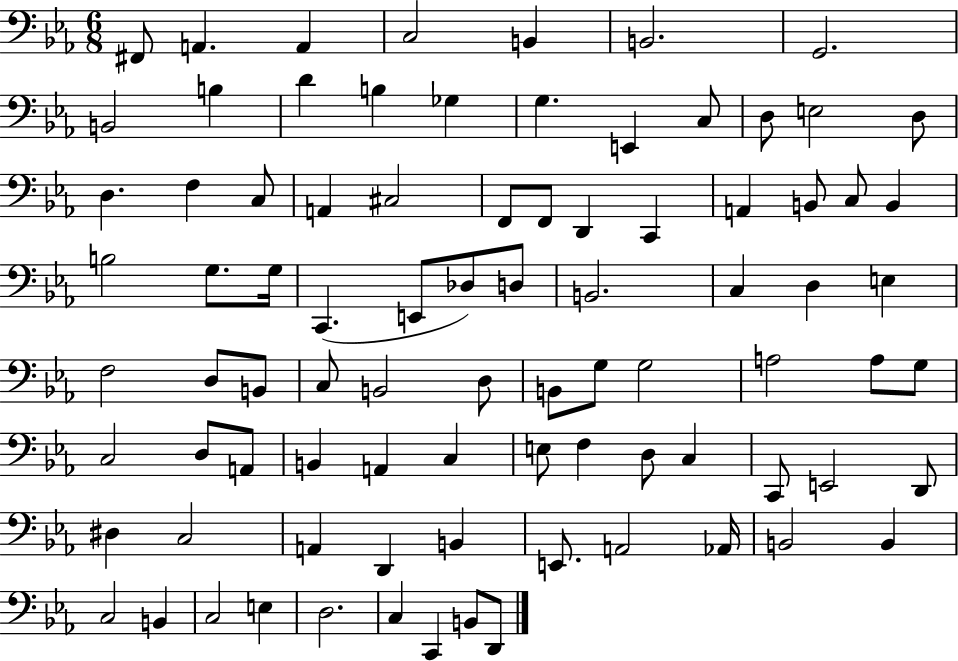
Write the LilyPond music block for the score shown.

{
  \clef bass
  \numericTimeSignature
  \time 6/8
  \key ees \major
  fis,8 a,4. a,4 | c2 b,4 | b,2. | g,2. | \break b,2 b4 | d'4 b4 ges4 | g4. e,4 c8 | d8 e2 d8 | \break d4. f4 c8 | a,4 cis2 | f,8 f,8 d,4 c,4 | a,4 b,8 c8 b,4 | \break b2 g8. g16 | c,4.( e,8 des8) d8 | b,2. | c4 d4 e4 | \break f2 d8 b,8 | c8 b,2 d8 | b,8 g8 g2 | a2 a8 g8 | \break c2 d8 a,8 | b,4 a,4 c4 | e8 f4 d8 c4 | c,8 e,2 d,8 | \break dis4 c2 | a,4 d,4 b,4 | e,8. a,2 aes,16 | b,2 b,4 | \break c2 b,4 | c2 e4 | d2. | c4 c,4 b,8 d,8 | \break \bar "|."
}